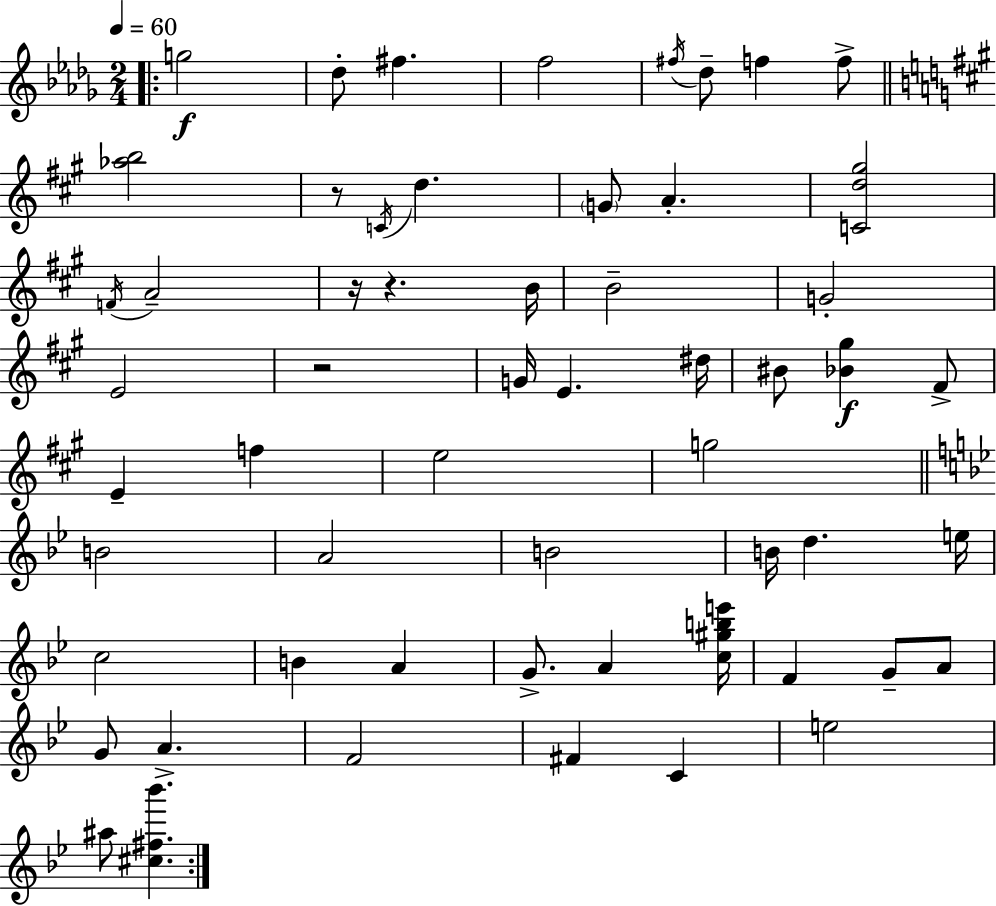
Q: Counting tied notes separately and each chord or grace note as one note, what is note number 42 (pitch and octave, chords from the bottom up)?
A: [C5,G#5,B5,E6]